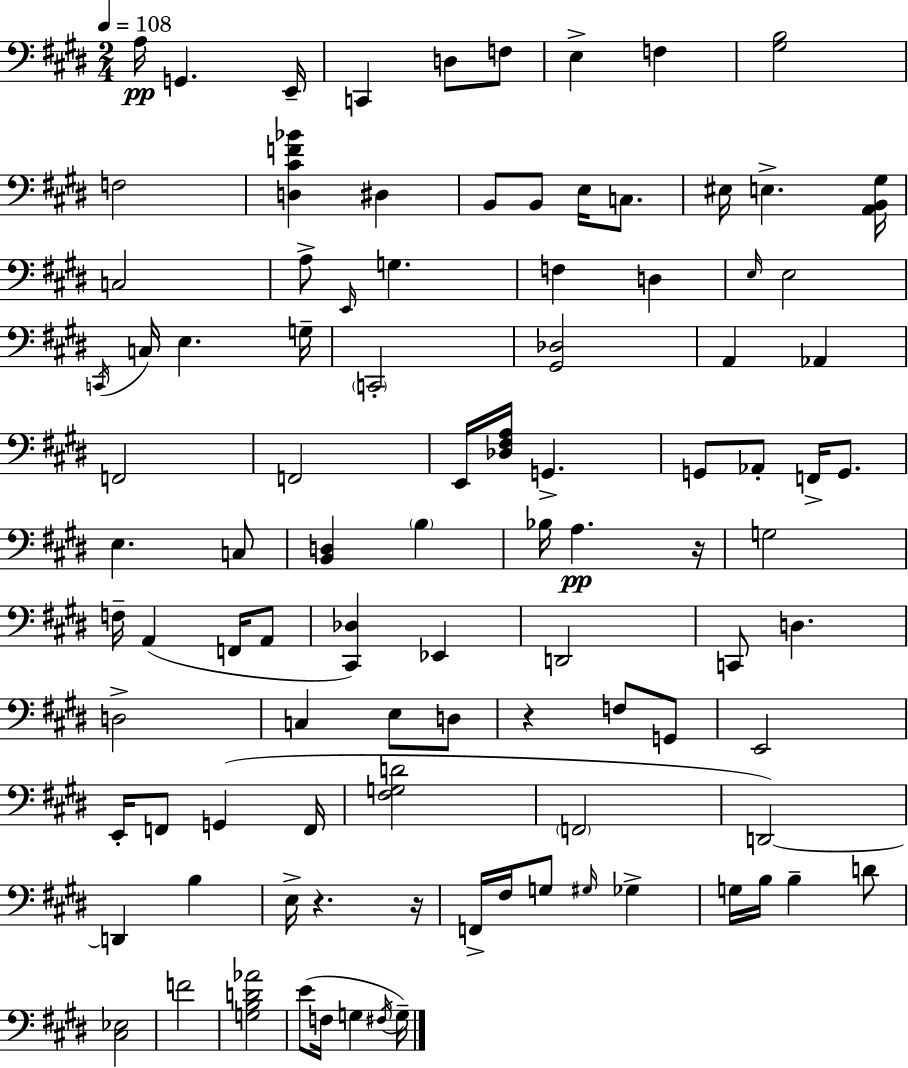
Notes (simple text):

A3/s G2/q. E2/s C2/q D3/e F3/e E3/q F3/q [G#3,B3]/h F3/h [D3,C#4,F4,Bb4]/q D#3/q B2/e B2/e E3/s C3/e. E#3/s E3/q. [A2,B2,G#3]/s C3/h A3/e {E2/s} G3/q. F3/q D3/q {E3/s} E3/h {C2/s} C3/s E3/q. G3/s C2/h [G#2,Db3]/h A2/q Ab2/q F2/h F2/h E2/s [Db3,F#3,A3]/s G2/q. G2/e Ab2/e F2/s G2/e. E3/q. C3/e [B2,D3]/q B3/q Bb3/s A3/q. R/s G3/h F3/s A2/q F2/s A2/e [C#2,Db3]/q Eb2/q D2/h C2/e D3/q. D3/h C3/q E3/e D3/e R/q F3/e G2/e E2/h E2/s F2/e G2/q F2/s [F#3,G3,D4]/h F2/h D2/h D2/q B3/q E3/s R/q. R/s F2/s F#3/s G3/e {G#3/s} Gb3/q G3/s B3/s B3/q D4/e [C#3,Eb3]/h F4/h [G3,B3,D4,Ab4]/h E4/e F3/s G3/q {F#3/s} G3/s